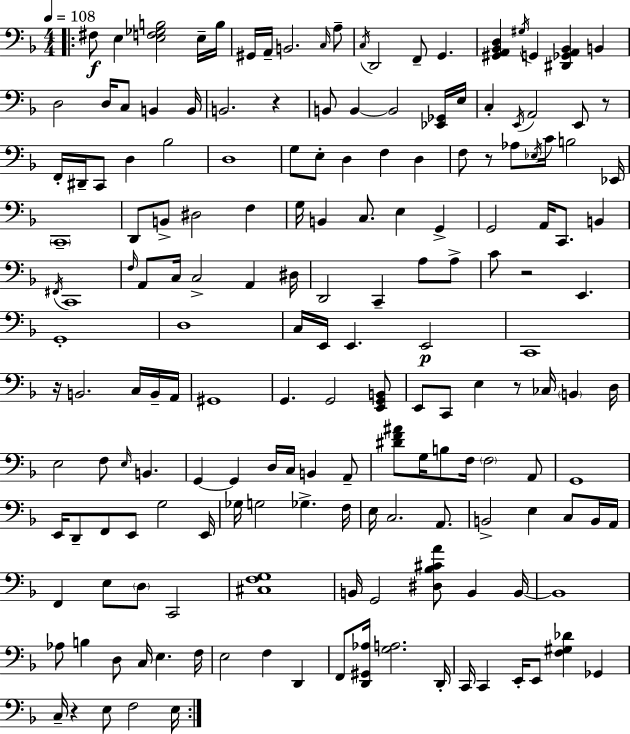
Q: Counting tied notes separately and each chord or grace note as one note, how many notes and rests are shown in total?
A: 176